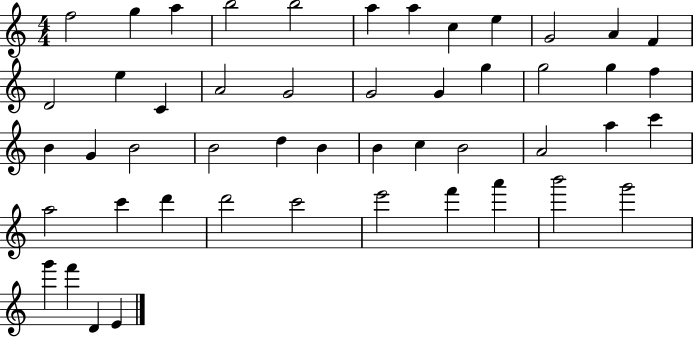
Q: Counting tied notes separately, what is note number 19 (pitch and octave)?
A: G4